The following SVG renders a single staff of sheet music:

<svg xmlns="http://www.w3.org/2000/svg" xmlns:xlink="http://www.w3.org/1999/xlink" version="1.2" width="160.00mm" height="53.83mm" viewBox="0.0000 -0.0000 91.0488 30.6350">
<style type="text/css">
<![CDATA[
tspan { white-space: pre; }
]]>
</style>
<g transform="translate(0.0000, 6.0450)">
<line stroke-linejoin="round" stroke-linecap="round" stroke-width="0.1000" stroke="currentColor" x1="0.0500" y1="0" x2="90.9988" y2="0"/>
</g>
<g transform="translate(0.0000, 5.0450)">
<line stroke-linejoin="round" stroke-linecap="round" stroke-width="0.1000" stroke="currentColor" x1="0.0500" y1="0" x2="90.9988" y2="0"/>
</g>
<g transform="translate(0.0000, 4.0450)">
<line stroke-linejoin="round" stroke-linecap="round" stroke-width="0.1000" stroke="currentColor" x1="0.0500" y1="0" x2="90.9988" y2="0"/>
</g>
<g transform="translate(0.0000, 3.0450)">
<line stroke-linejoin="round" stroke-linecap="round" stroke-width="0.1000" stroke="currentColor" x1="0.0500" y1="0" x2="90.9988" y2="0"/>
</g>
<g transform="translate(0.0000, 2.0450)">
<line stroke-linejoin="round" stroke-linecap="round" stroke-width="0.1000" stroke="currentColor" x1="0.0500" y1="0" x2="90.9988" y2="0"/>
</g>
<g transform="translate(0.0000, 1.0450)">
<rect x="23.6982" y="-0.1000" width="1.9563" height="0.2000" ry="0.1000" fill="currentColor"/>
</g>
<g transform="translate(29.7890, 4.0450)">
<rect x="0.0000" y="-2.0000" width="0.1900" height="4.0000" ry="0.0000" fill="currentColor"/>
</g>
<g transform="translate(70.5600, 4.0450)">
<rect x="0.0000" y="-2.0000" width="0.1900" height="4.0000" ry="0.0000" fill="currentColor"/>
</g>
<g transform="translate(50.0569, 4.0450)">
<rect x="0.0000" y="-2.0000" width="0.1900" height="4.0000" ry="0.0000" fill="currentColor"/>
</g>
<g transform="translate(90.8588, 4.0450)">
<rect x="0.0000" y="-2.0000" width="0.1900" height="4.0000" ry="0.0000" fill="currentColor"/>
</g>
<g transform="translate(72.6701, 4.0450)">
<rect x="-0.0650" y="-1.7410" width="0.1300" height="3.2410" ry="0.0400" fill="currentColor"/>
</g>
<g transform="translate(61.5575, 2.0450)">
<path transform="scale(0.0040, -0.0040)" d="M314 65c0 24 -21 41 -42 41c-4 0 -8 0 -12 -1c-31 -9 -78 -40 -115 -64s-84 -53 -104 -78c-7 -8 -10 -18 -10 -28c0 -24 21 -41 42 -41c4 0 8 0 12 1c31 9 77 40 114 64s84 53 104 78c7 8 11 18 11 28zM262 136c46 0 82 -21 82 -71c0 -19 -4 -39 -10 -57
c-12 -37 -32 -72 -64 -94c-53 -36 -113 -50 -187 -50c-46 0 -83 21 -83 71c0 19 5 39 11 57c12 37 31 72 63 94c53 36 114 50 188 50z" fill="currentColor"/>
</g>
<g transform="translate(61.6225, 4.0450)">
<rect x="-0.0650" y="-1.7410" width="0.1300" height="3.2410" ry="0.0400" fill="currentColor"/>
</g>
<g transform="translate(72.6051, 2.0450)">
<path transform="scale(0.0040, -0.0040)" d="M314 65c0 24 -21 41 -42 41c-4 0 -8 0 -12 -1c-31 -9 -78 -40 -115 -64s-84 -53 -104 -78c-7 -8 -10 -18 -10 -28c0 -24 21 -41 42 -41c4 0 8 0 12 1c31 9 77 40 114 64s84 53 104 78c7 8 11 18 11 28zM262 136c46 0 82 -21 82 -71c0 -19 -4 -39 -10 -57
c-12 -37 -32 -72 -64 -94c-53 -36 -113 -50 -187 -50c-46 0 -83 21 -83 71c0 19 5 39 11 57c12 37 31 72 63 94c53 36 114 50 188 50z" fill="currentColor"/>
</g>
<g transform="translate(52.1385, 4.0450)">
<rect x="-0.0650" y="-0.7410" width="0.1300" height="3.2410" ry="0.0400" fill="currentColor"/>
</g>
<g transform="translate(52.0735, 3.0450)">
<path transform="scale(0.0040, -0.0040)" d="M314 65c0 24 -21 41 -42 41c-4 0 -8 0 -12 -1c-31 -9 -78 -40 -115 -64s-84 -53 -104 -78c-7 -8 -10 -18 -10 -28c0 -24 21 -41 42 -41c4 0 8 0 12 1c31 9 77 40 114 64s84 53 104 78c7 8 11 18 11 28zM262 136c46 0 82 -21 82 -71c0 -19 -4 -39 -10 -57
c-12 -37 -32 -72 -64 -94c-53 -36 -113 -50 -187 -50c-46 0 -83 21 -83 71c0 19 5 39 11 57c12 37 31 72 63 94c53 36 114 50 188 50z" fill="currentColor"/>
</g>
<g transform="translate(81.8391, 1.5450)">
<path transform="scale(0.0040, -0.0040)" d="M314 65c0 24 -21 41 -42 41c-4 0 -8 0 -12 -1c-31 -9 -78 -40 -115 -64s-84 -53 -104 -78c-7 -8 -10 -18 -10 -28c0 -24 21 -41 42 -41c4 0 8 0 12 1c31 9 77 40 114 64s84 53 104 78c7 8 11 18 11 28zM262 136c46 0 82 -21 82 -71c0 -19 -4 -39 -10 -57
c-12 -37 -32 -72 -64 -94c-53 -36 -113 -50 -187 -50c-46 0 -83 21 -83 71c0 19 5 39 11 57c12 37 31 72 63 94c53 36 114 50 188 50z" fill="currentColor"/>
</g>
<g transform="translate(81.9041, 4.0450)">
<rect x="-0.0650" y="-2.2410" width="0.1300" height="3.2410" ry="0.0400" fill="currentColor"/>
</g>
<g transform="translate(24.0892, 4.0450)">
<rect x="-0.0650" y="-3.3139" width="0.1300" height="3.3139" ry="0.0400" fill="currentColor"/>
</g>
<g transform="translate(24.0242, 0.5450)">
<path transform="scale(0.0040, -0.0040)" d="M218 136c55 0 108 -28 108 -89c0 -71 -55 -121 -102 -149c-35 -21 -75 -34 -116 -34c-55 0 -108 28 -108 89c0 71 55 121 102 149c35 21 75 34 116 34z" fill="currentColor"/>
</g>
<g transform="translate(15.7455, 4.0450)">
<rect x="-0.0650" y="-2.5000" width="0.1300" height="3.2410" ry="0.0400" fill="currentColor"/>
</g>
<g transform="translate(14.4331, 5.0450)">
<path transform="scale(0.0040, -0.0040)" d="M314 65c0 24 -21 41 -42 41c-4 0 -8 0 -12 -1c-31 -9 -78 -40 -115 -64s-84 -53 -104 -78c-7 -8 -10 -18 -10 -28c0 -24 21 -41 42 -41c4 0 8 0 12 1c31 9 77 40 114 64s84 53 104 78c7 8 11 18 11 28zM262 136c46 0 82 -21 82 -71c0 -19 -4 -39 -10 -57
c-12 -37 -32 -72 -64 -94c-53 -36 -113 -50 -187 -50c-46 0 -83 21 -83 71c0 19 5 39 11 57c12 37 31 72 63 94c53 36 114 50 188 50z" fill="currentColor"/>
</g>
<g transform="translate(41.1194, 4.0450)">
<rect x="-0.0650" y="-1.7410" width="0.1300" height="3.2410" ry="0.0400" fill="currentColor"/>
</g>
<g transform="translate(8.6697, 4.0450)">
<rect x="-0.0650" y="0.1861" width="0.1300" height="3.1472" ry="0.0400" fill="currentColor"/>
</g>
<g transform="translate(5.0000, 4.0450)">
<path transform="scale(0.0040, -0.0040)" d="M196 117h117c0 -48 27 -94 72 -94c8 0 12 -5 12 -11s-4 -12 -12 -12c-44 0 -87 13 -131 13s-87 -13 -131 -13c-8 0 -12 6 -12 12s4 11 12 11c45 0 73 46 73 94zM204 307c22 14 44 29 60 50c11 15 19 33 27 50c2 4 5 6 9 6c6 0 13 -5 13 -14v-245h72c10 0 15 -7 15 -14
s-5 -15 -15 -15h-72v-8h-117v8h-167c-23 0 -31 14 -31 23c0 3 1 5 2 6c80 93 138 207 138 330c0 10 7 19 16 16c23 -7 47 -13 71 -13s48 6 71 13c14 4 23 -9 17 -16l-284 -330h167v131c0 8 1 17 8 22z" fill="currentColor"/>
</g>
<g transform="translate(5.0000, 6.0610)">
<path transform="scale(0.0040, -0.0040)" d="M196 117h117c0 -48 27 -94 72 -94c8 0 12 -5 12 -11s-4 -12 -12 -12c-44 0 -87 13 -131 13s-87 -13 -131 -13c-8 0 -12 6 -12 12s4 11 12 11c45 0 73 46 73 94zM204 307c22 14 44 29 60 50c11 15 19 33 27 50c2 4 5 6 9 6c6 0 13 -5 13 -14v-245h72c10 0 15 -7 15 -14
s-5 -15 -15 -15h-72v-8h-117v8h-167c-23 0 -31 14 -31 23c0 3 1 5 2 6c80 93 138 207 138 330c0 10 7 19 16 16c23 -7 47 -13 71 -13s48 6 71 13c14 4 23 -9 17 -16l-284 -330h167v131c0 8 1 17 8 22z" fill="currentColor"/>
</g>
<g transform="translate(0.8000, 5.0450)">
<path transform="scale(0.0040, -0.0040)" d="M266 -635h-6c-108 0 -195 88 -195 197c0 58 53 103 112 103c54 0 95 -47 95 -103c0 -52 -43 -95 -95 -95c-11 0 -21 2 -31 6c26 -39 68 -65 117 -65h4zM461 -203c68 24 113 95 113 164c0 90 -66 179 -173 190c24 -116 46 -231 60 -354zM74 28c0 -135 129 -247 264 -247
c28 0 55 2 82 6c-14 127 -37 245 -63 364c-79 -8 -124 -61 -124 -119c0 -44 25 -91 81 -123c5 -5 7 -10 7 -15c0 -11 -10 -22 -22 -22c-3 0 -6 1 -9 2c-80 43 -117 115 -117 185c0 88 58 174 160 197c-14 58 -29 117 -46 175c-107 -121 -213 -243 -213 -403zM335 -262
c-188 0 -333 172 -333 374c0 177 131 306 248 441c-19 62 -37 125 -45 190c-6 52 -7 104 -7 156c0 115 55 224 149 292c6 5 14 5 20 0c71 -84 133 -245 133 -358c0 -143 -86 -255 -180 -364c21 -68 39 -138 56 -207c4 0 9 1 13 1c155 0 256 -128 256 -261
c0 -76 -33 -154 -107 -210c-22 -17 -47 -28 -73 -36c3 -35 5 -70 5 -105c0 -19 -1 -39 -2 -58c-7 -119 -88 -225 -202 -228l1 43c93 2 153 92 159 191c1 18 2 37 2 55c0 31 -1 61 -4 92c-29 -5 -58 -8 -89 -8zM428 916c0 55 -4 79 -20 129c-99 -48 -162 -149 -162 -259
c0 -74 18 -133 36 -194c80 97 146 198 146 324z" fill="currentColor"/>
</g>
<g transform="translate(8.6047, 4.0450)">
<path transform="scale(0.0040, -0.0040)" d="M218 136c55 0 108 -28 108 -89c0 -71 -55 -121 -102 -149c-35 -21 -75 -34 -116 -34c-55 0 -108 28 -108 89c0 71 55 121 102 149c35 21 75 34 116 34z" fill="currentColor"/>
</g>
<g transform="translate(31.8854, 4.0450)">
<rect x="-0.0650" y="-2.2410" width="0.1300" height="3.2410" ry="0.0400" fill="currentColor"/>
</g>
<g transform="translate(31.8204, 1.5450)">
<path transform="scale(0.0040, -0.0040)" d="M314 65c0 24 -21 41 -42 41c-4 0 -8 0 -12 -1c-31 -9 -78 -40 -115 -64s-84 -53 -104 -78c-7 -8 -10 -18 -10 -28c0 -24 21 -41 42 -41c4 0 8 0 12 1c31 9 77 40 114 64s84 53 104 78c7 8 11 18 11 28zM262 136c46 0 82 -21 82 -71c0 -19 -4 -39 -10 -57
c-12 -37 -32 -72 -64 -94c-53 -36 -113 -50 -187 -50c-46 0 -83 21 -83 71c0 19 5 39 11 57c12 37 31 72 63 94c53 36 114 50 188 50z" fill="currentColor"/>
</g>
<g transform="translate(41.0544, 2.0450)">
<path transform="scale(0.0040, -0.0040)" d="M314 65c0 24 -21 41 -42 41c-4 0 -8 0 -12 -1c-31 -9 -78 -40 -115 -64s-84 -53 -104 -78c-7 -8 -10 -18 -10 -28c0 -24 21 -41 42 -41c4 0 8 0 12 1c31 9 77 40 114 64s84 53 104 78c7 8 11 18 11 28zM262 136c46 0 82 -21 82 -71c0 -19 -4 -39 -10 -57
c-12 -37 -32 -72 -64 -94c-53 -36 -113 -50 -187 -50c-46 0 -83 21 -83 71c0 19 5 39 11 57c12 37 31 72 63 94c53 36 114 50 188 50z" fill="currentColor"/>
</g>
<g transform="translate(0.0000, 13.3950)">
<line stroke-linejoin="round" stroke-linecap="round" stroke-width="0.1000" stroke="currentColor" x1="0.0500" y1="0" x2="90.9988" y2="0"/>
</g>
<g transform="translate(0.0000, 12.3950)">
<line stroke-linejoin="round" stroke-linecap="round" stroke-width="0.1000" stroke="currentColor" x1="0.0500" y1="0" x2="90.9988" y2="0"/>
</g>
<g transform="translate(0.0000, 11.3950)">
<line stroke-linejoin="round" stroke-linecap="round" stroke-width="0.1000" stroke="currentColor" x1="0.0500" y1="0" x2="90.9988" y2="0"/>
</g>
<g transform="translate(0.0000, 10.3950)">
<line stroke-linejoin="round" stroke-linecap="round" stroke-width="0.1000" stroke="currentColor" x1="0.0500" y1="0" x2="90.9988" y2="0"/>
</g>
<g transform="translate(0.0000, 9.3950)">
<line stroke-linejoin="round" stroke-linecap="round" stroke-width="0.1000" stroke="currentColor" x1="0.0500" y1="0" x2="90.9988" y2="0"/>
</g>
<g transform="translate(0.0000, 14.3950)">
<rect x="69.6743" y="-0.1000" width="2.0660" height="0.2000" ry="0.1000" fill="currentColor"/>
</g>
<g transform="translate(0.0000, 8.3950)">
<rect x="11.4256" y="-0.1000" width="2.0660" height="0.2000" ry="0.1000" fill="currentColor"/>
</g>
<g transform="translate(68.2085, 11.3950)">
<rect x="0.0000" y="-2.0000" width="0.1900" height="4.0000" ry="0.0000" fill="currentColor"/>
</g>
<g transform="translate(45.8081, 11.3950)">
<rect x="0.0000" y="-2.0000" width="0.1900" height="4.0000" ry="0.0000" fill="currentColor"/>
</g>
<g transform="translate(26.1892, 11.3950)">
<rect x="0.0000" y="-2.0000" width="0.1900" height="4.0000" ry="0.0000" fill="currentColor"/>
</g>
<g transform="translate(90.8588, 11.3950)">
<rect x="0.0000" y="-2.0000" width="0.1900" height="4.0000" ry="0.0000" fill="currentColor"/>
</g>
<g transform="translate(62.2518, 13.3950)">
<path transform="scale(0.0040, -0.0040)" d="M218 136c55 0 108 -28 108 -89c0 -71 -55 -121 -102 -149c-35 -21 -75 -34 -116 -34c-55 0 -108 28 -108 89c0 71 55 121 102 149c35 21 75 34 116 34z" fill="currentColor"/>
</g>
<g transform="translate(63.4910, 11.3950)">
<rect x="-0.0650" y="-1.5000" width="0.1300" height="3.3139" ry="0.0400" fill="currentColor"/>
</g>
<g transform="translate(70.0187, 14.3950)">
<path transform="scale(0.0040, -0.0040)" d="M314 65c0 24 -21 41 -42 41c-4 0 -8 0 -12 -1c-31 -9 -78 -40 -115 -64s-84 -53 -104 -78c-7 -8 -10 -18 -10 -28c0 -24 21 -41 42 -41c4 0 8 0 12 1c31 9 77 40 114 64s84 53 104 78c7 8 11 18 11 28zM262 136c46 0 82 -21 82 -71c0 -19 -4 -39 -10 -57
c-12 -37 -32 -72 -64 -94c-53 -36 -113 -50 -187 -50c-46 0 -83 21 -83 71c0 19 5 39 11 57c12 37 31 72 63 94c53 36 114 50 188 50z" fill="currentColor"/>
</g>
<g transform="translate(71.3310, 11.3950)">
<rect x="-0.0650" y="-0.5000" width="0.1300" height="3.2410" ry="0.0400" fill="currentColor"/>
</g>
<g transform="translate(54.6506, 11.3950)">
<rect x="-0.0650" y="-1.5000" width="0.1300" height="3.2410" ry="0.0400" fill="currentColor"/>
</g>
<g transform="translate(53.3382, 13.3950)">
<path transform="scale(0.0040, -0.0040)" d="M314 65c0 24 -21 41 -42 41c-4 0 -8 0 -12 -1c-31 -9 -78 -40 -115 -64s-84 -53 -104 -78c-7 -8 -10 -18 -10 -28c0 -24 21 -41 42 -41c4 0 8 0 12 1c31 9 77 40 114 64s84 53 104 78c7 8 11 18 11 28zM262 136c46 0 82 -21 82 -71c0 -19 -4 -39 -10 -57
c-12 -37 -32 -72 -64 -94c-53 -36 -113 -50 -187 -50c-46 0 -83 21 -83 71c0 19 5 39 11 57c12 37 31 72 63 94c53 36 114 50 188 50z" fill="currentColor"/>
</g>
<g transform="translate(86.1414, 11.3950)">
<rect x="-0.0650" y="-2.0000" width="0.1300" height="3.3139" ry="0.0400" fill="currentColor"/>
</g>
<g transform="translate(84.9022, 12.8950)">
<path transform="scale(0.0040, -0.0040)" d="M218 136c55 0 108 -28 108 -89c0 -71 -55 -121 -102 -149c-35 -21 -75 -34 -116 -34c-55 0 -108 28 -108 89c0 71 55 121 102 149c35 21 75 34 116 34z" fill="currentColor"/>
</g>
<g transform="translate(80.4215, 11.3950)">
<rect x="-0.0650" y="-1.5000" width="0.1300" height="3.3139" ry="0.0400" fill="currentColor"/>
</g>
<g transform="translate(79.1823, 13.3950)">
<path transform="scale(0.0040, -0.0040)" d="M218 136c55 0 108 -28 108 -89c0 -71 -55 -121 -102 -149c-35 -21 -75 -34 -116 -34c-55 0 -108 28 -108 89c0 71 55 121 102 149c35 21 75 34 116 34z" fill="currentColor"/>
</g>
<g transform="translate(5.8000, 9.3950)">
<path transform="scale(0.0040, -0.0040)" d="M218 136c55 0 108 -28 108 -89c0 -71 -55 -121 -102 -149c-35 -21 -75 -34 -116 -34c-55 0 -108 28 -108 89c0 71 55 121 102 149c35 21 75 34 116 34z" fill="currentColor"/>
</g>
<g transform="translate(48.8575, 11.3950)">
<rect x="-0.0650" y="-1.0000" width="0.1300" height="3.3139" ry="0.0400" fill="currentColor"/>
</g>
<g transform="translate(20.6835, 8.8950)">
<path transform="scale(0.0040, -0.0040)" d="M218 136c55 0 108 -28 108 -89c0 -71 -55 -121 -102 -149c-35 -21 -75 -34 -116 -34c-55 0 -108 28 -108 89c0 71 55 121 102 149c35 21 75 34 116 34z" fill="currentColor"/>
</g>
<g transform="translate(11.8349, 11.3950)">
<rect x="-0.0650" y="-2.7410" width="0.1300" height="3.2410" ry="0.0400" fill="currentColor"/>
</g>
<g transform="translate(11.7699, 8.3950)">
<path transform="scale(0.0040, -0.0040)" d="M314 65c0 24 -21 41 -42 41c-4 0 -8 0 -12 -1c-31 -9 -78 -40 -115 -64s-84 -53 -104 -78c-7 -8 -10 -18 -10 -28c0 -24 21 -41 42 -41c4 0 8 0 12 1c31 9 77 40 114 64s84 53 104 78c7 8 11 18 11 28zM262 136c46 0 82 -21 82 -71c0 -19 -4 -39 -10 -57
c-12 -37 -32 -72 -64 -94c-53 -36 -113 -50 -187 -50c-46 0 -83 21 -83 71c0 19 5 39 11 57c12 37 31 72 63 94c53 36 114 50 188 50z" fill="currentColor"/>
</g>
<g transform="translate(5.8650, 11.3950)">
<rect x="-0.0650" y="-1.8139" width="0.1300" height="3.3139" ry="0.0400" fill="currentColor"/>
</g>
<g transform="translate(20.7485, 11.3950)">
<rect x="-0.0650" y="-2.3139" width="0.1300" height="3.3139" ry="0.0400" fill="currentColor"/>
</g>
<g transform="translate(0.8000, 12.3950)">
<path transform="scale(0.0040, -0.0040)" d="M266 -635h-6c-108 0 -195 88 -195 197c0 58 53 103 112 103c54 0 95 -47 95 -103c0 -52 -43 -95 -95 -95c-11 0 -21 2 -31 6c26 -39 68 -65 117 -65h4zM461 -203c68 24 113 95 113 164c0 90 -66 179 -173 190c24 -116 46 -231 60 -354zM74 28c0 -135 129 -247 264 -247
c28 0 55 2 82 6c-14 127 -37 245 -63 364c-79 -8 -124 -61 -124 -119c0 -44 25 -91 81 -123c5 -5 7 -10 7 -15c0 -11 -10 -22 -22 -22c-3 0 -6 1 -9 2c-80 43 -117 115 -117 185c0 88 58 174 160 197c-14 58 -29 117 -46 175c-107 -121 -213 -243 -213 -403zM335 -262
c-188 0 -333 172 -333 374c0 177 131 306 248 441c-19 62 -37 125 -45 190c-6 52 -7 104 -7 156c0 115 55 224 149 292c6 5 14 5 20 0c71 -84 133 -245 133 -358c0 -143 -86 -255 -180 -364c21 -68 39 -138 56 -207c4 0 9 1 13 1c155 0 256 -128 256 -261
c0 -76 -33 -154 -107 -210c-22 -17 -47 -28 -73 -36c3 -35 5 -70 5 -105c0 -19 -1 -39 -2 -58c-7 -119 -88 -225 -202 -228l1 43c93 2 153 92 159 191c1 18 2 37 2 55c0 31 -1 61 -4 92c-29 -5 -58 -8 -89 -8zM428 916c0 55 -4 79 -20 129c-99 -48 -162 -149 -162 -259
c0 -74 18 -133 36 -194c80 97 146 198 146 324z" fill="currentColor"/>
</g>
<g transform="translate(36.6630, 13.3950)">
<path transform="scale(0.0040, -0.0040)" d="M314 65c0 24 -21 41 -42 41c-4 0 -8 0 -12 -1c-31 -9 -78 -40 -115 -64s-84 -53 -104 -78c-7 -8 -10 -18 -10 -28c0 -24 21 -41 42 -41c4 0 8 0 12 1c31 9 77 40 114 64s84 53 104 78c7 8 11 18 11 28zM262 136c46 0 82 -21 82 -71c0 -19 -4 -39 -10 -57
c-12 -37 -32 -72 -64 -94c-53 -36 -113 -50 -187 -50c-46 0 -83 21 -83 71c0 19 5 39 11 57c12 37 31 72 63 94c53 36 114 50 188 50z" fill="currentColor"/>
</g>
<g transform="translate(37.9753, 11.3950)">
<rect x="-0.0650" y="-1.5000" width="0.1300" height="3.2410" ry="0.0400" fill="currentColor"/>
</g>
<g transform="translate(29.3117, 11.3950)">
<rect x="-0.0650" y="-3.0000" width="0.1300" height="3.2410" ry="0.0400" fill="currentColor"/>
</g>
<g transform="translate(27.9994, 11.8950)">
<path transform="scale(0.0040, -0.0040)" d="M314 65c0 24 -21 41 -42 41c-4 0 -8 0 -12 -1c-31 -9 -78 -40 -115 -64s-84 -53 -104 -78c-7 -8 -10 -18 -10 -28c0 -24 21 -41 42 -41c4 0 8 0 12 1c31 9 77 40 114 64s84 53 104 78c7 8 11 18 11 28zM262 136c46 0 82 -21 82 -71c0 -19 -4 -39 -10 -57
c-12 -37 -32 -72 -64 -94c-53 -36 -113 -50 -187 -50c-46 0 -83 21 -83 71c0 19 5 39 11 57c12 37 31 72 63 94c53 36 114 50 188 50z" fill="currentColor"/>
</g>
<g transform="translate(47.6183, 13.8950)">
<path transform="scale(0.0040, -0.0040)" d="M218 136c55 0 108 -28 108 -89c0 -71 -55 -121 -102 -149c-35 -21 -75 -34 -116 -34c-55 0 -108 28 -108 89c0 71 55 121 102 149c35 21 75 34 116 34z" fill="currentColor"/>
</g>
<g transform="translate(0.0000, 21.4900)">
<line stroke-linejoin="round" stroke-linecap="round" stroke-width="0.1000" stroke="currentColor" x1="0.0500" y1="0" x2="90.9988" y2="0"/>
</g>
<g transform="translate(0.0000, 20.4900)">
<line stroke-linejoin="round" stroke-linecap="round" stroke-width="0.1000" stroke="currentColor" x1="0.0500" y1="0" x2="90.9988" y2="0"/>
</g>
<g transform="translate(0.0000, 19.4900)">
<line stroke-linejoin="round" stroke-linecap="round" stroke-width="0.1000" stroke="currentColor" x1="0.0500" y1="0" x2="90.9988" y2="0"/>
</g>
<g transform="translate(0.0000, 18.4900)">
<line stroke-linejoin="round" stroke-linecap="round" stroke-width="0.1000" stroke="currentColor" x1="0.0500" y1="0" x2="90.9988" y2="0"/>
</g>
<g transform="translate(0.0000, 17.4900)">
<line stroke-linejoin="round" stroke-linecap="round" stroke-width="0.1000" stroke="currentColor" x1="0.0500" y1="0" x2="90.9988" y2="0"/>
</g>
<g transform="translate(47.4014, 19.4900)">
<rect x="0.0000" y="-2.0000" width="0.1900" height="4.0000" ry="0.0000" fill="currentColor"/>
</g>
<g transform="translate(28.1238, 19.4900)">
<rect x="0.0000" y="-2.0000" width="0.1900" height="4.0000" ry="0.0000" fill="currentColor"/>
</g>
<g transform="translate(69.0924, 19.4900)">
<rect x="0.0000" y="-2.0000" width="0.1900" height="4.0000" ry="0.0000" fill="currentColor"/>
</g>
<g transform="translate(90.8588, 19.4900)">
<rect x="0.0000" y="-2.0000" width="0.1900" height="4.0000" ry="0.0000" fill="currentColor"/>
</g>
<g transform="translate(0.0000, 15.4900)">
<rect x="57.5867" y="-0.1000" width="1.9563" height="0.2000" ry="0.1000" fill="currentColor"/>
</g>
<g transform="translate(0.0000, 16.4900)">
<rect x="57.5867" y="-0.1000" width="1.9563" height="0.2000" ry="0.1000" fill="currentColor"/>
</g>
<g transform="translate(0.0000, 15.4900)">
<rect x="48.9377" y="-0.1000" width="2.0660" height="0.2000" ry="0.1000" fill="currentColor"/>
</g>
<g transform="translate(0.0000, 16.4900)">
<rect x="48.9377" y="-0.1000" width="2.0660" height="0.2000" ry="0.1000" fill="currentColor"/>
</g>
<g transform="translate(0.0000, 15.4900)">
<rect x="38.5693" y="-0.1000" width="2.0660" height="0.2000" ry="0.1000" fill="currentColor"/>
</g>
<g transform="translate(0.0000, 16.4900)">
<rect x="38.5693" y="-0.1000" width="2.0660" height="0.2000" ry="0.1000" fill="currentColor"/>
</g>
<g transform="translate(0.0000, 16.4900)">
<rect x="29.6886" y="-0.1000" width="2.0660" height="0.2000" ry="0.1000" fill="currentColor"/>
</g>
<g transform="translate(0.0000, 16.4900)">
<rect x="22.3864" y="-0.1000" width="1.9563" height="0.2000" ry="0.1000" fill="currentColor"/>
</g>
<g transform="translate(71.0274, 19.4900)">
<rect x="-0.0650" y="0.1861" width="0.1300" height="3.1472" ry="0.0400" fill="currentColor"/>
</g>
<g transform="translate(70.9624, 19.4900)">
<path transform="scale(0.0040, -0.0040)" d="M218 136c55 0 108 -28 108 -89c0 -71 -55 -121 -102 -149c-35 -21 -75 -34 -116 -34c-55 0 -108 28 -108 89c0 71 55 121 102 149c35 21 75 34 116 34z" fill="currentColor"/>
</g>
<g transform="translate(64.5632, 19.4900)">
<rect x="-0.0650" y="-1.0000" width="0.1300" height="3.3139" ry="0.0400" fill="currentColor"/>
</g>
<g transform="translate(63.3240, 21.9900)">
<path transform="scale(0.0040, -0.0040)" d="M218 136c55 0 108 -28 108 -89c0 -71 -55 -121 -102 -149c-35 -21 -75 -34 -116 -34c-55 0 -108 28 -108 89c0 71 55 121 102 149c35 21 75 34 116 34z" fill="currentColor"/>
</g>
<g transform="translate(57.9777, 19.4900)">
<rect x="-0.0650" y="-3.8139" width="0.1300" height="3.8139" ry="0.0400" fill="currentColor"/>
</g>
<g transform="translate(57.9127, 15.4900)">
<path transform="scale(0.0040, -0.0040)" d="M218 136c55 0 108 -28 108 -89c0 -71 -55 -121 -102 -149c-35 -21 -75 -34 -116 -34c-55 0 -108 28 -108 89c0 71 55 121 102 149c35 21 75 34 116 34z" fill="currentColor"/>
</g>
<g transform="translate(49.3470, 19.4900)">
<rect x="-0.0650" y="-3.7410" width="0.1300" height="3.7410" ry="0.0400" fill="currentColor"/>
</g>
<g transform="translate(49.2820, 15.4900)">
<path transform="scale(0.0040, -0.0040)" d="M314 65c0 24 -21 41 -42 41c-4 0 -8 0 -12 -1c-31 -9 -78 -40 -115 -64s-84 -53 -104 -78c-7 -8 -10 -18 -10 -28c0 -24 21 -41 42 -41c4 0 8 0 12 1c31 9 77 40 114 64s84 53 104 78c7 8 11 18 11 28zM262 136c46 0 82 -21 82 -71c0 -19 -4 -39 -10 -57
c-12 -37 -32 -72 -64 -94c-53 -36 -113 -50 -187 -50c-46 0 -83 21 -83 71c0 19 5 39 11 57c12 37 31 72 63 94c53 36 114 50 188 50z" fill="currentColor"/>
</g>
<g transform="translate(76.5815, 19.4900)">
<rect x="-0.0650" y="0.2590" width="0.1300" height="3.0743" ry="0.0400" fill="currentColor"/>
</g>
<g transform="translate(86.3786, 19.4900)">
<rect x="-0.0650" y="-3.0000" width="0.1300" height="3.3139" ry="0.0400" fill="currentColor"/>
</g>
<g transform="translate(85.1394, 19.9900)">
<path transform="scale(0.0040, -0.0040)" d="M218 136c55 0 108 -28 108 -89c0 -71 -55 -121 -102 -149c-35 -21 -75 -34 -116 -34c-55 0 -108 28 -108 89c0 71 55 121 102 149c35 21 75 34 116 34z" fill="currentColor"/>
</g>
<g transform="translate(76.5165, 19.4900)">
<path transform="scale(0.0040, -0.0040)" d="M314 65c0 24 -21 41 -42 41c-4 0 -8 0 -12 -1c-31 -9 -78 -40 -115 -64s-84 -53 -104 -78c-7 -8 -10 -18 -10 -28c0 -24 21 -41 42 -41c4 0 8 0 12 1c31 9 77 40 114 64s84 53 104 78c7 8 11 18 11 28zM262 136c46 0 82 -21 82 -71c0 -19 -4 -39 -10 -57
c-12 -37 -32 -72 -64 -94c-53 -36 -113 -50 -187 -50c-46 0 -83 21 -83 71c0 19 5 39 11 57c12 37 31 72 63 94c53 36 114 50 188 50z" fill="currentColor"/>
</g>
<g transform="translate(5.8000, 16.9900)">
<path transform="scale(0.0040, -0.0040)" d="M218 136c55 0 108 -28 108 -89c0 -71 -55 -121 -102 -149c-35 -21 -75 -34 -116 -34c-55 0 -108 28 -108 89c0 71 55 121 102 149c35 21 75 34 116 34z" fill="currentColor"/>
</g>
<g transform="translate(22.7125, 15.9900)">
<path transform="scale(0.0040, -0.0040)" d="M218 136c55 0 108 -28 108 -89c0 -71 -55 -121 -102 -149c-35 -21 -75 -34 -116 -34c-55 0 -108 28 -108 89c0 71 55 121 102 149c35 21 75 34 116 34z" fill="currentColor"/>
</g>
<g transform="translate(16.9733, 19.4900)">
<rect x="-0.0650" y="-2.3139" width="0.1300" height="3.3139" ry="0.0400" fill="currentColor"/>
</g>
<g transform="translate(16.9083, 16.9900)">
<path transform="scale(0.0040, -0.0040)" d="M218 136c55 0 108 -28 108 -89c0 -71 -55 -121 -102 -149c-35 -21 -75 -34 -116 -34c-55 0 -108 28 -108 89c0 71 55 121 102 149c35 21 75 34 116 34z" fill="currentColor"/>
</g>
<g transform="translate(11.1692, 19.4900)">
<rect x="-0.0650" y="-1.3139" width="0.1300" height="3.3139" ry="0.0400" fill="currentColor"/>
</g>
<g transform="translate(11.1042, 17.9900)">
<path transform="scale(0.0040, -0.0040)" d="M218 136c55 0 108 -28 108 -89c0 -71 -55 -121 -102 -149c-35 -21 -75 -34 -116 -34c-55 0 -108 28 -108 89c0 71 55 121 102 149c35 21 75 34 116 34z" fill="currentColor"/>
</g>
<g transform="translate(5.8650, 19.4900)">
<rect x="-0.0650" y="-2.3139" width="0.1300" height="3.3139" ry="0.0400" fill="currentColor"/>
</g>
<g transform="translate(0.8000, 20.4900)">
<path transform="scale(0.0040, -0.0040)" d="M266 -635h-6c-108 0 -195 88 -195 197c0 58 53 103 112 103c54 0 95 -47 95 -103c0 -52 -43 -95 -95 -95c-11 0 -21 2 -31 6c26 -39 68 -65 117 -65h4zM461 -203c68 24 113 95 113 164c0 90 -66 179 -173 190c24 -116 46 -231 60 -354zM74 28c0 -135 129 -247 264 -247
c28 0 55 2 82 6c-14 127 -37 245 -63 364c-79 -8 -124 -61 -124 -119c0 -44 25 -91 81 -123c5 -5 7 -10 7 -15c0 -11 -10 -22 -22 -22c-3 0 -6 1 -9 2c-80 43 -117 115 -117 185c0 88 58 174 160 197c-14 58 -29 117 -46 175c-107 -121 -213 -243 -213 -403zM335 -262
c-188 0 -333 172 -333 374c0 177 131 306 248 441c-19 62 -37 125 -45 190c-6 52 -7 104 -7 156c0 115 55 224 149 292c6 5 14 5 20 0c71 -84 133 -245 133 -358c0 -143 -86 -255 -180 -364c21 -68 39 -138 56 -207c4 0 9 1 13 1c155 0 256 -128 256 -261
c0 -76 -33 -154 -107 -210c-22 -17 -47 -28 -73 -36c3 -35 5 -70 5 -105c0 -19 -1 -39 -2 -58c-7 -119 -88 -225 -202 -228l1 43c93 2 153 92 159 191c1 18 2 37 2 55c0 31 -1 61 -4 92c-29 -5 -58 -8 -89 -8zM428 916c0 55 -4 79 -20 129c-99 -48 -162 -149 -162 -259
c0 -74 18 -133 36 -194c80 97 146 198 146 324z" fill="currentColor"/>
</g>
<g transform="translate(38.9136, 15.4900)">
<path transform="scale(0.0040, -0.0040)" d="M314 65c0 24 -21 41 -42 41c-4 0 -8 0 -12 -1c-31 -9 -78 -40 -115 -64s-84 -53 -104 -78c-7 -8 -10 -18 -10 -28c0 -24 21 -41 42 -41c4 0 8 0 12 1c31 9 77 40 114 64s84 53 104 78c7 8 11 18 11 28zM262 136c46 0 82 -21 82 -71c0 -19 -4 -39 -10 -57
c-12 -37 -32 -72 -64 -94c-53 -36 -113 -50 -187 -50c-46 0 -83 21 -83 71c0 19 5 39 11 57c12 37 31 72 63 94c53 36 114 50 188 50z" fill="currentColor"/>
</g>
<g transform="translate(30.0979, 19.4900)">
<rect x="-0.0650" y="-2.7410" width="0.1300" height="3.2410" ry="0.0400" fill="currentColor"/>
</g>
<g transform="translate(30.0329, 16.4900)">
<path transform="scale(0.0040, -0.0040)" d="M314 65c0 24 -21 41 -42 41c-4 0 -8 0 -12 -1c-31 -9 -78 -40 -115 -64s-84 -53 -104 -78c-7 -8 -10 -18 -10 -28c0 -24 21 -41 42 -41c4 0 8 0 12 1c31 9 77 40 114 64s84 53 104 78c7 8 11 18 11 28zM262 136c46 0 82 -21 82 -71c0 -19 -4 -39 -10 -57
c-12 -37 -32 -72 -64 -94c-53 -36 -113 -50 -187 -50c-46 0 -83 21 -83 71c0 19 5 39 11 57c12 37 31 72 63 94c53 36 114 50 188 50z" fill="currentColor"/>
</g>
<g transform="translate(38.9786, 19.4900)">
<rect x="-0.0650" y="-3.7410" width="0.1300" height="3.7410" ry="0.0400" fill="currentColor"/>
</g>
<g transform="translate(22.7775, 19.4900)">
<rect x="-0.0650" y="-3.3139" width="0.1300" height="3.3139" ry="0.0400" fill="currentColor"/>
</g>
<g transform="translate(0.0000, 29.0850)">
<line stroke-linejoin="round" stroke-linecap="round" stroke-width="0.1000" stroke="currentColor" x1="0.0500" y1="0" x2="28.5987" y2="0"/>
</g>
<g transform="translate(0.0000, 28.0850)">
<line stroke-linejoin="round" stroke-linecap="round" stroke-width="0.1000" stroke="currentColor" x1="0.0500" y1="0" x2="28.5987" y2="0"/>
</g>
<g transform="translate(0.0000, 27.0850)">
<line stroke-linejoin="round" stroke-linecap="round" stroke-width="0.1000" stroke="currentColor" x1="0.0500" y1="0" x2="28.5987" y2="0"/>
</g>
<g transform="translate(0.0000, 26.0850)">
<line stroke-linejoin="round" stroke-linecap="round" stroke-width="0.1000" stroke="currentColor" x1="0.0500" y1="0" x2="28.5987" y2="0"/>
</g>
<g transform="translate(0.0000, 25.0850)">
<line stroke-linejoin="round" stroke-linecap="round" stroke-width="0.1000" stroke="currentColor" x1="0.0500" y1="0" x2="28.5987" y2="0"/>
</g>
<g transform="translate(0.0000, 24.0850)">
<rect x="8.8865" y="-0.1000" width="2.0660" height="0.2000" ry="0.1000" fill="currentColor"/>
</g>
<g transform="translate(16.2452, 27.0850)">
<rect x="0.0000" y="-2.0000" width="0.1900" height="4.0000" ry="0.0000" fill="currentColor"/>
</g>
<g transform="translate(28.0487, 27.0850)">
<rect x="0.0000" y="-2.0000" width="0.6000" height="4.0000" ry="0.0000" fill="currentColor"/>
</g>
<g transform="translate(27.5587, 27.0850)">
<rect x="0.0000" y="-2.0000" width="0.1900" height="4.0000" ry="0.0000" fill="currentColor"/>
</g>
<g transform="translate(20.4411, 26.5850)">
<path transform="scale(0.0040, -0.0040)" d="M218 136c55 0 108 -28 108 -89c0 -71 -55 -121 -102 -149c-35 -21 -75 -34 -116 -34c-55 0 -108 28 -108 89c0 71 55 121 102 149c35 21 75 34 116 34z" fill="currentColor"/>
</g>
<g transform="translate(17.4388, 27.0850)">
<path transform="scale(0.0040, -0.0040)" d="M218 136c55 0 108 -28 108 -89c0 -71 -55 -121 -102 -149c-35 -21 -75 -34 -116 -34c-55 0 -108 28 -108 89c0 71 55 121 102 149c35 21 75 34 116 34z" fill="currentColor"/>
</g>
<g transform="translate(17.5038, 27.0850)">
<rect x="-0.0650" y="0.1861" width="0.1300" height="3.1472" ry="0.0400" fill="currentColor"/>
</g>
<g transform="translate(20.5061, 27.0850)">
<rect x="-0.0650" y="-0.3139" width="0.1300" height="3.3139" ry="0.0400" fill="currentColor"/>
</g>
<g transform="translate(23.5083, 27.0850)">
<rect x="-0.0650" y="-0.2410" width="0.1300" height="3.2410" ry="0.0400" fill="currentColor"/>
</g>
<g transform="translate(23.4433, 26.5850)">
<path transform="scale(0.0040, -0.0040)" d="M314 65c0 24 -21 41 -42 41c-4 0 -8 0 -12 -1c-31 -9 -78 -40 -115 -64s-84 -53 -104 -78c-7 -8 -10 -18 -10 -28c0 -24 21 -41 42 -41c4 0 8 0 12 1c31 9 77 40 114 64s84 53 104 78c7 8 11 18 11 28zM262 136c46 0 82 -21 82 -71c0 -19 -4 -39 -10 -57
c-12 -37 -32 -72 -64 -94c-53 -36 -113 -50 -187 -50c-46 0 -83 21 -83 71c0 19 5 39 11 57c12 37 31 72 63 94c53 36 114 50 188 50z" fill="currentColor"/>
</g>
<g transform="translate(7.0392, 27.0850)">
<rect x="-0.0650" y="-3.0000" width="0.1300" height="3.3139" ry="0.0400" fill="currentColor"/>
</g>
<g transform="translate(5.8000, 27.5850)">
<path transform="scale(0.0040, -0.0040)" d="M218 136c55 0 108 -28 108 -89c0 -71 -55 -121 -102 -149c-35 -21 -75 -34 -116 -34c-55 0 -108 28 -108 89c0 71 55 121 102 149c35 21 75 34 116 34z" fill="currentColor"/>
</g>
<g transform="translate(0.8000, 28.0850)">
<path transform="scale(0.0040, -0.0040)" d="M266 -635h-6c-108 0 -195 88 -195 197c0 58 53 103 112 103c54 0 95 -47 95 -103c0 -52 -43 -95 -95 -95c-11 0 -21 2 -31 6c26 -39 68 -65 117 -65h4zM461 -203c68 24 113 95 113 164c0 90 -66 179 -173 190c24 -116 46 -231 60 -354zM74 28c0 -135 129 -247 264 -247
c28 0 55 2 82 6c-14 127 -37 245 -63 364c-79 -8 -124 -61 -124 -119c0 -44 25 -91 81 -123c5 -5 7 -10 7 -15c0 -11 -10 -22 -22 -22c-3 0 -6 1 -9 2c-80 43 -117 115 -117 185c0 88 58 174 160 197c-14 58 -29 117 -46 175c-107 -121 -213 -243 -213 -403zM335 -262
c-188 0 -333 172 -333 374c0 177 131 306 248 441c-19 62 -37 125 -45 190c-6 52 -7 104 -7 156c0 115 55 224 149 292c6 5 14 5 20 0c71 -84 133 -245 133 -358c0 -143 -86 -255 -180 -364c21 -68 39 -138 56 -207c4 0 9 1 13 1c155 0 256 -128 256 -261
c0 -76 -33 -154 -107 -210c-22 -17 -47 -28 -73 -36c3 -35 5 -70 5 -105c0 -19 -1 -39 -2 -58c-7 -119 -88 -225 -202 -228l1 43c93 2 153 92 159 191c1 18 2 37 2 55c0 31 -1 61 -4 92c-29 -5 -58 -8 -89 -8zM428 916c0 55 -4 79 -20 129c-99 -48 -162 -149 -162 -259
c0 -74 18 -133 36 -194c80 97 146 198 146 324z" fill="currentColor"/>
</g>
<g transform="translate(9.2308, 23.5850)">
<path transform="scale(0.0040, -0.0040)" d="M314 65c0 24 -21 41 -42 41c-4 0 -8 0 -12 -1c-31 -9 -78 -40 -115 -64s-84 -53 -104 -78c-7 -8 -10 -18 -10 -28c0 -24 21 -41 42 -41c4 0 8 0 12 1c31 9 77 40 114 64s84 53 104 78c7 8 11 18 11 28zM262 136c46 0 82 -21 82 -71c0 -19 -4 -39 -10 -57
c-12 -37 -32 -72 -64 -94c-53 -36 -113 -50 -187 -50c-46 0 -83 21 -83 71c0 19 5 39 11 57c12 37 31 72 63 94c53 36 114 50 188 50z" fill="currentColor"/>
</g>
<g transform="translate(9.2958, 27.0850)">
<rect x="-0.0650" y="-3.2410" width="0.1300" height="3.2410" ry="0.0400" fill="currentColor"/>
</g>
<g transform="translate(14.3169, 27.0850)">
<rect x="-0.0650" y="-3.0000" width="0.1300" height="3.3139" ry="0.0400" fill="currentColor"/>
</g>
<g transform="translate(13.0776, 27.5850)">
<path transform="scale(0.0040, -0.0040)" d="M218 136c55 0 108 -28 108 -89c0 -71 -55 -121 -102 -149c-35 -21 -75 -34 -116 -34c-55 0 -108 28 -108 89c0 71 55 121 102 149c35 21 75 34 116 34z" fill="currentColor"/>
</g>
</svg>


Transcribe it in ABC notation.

X:1
T:
M:4/4
L:1/8
K:C
B2 G4 b2 | g4 f4 | d4 f4 | f4 g4 |
f2 a4 g2 | A4 E4 | D2 E4 E2 | C4 E2 F2 |
g2 e2 g2 b2 | a4 c'4 | c'4 c'2 D2 | B2 B4 A2 |
A2 b4 A2 | B2 c2 c4 |]